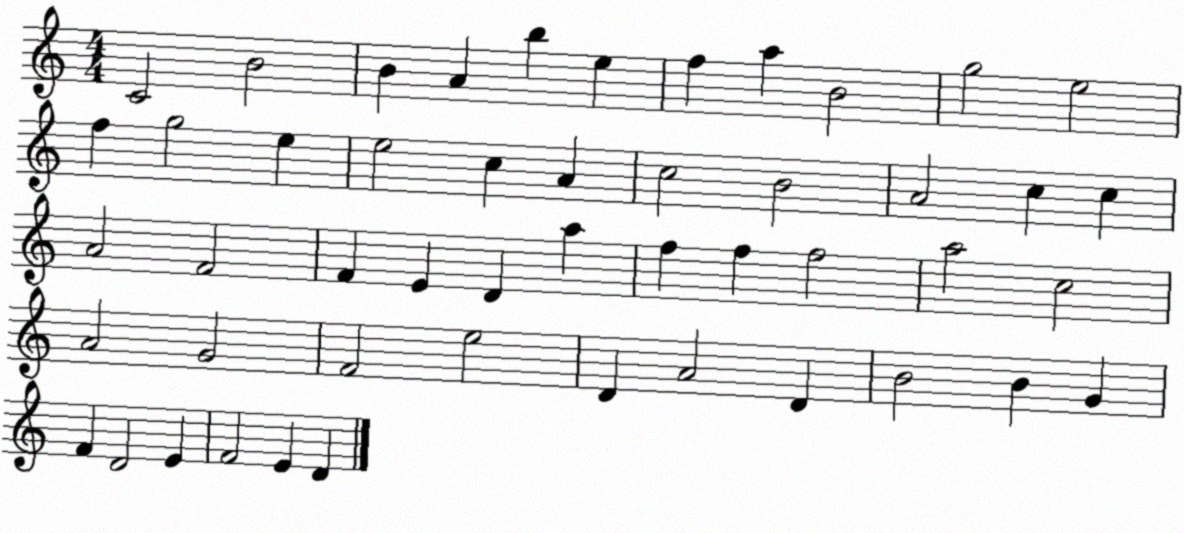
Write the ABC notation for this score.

X:1
T:
M:4/4
L:1/8
K:C
C4 B4 | B2 A2 b2 e2 | f2 a2 B4 | g4 e4 |
f2 g4 e2 | e4 c2 A2 | c4 B4 | A4 c2 c2 |
A4 F4 | F2 E2 D2 a2 | f2 f2 f4 | a4 c4 |
A4 G4 | F4 e4 | D2 A4 D2 | B4 B2 G2 |
F2 D4 E2 | F4 E2 D2 |]